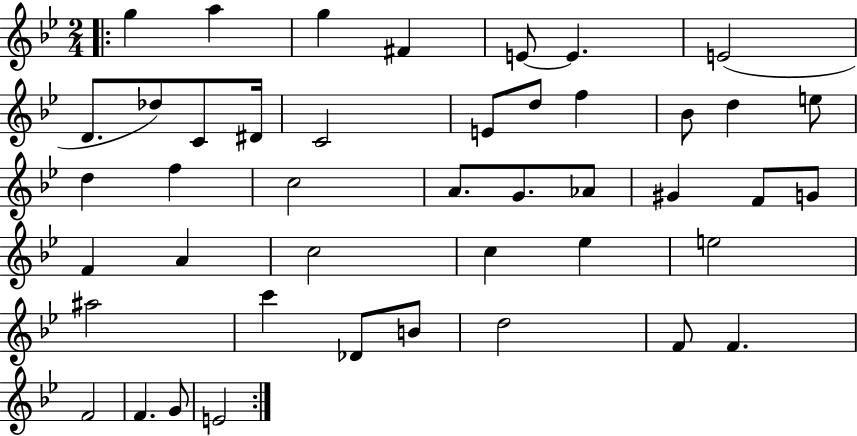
G5/q A5/q G5/q F#4/q E4/e E4/q. E4/h D4/e. Db5/e C4/e D#4/s C4/h E4/e D5/e F5/q Bb4/e D5/q E5/e D5/q F5/q C5/h A4/e. G4/e. Ab4/e G#4/q F4/e G4/e F4/q A4/q C5/h C5/q Eb5/q E5/h A#5/h C6/q Db4/e B4/e D5/h F4/e F4/q. F4/h F4/q. G4/e E4/h